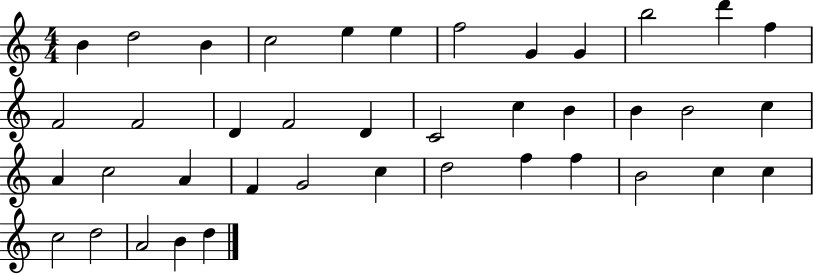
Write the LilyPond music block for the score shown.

{
  \clef treble
  \numericTimeSignature
  \time 4/4
  \key c \major
  b'4 d''2 b'4 | c''2 e''4 e''4 | f''2 g'4 g'4 | b''2 d'''4 f''4 | \break f'2 f'2 | d'4 f'2 d'4 | c'2 c''4 b'4 | b'4 b'2 c''4 | \break a'4 c''2 a'4 | f'4 g'2 c''4 | d''2 f''4 f''4 | b'2 c''4 c''4 | \break c''2 d''2 | a'2 b'4 d''4 | \bar "|."
}